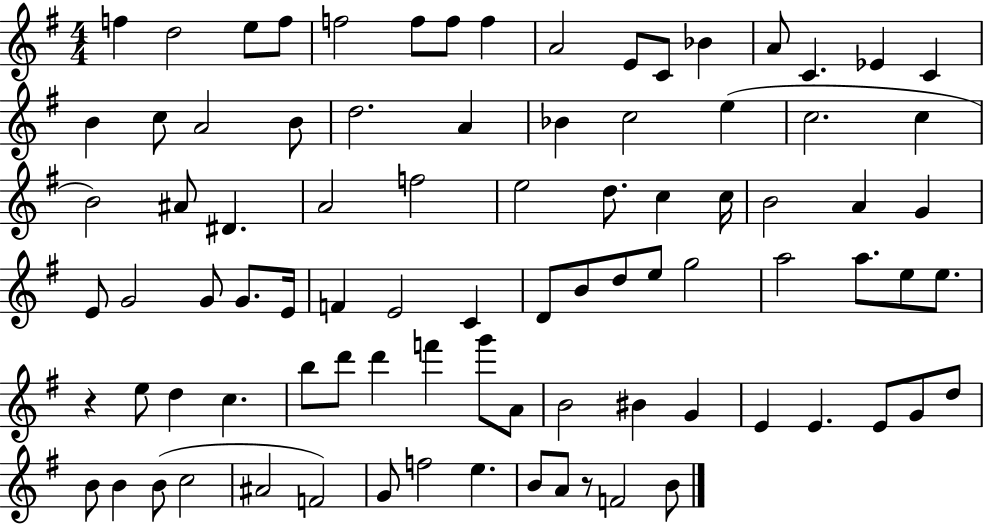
{
  \clef treble
  \numericTimeSignature
  \time 4/4
  \key g \major
  f''4 d''2 e''8 f''8 | f''2 f''8 f''8 f''4 | a'2 e'8 c'8 bes'4 | a'8 c'4. ees'4 c'4 | \break b'4 c''8 a'2 b'8 | d''2. a'4 | bes'4 c''2 e''4( | c''2. c''4 | \break b'2) ais'8 dis'4. | a'2 f''2 | e''2 d''8. c''4 c''16 | b'2 a'4 g'4 | \break e'8 g'2 g'8 g'8. e'16 | f'4 e'2 c'4 | d'8 b'8 d''8 e''8 g''2 | a''2 a''8. e''8 e''8. | \break r4 e''8 d''4 c''4. | b''8 d'''8 d'''4 f'''4 g'''8 a'8 | b'2 bis'4 g'4 | e'4 e'4. e'8 g'8 d''8 | \break b'8 b'4 b'8( c''2 | ais'2 f'2) | g'8 f''2 e''4. | b'8 a'8 r8 f'2 b'8 | \break \bar "|."
}